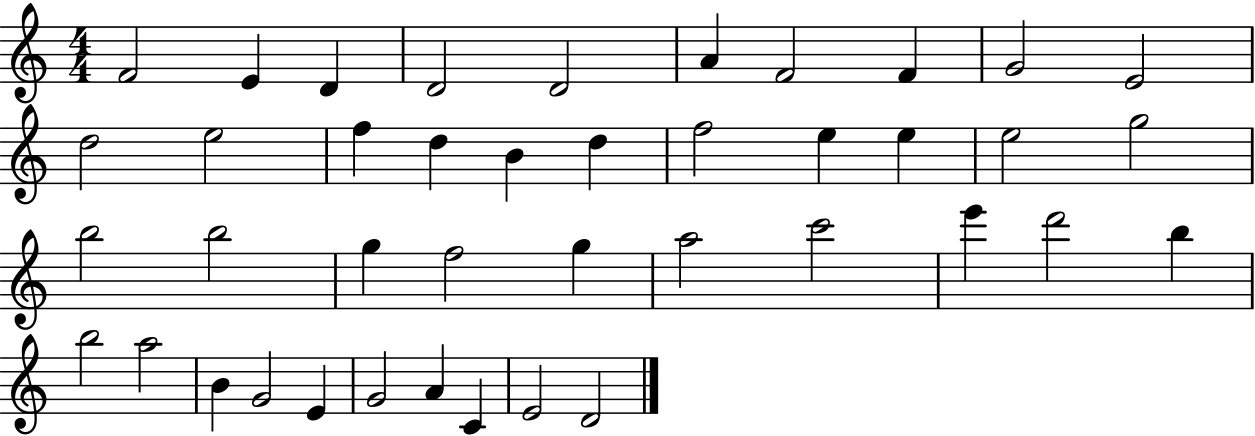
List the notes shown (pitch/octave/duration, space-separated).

F4/h E4/q D4/q D4/h D4/h A4/q F4/h F4/q G4/h E4/h D5/h E5/h F5/q D5/q B4/q D5/q F5/h E5/q E5/q E5/h G5/h B5/h B5/h G5/q F5/h G5/q A5/h C6/h E6/q D6/h B5/q B5/h A5/h B4/q G4/h E4/q G4/h A4/q C4/q E4/h D4/h